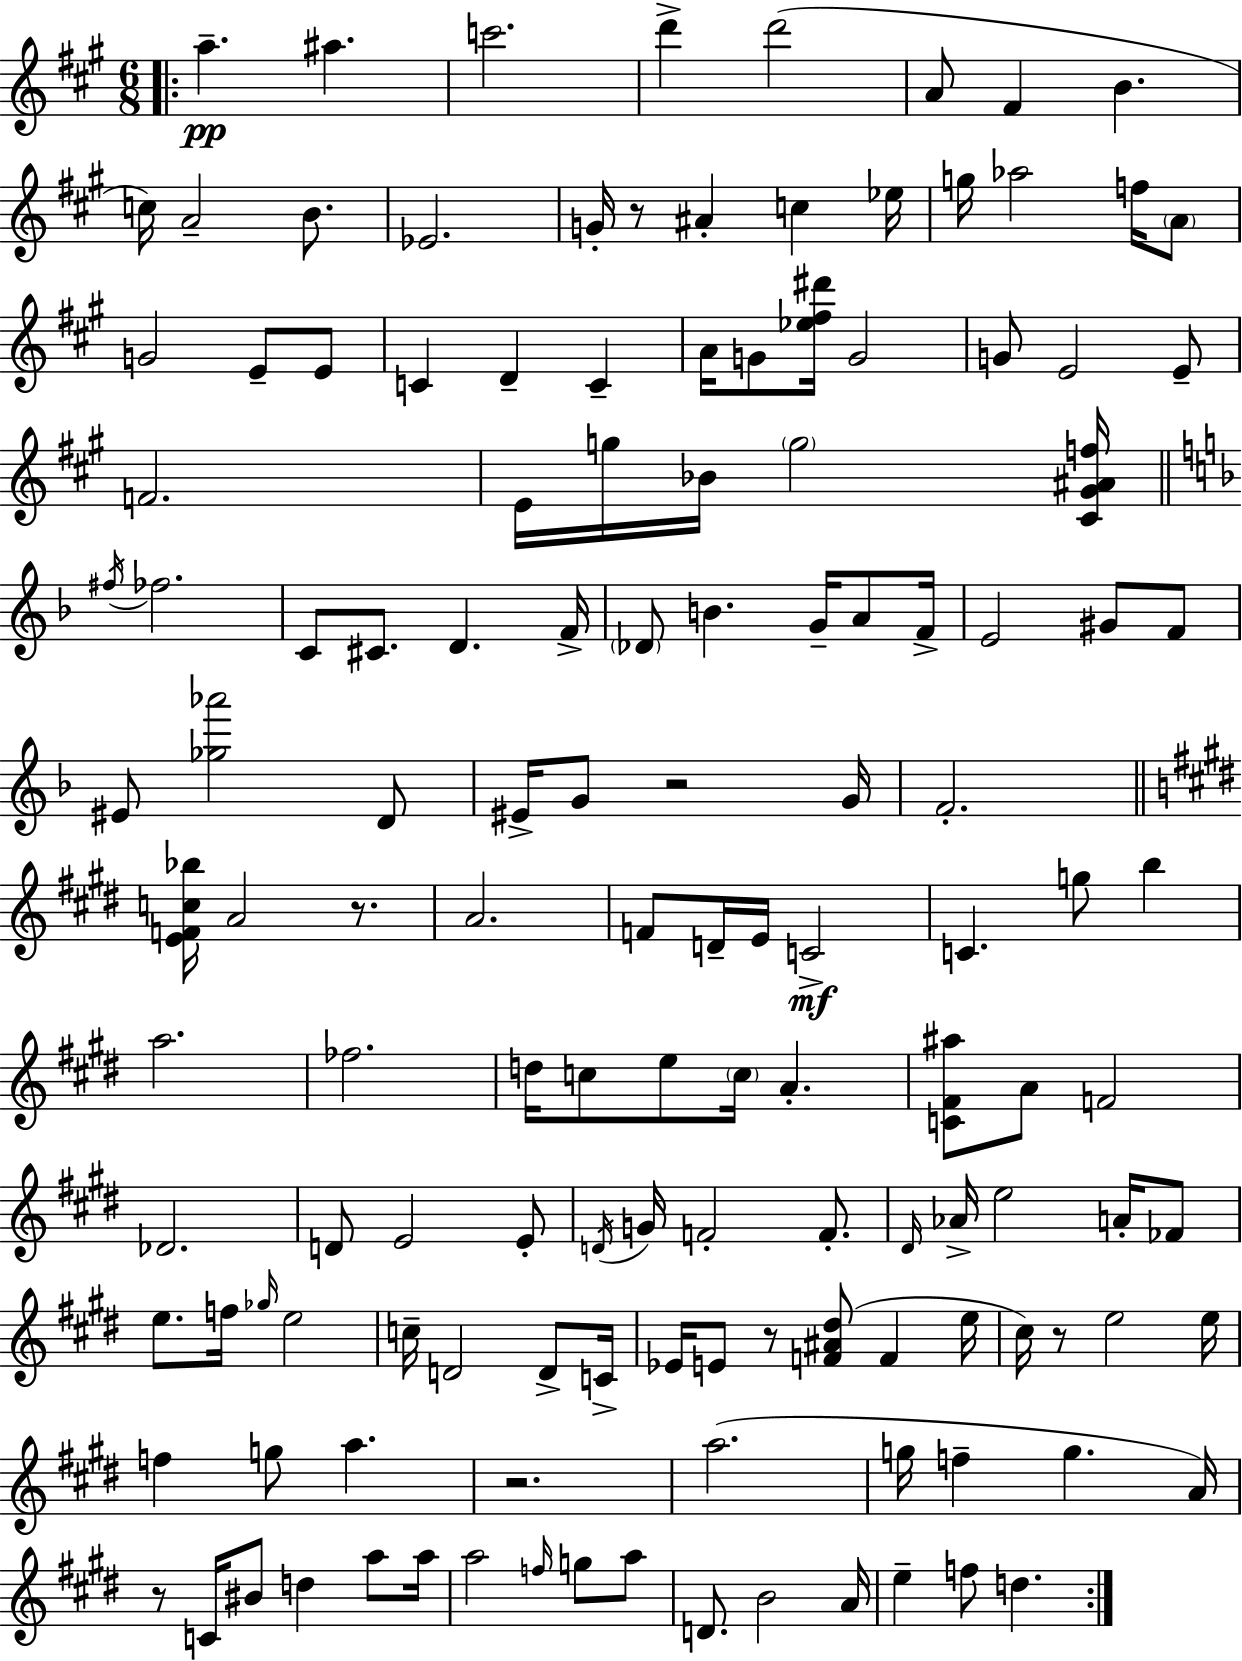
A5/q. A#5/q. C6/h. D6/q D6/h A4/e F#4/q B4/q. C5/s A4/h B4/e. Eb4/h. G4/s R/e A#4/q C5/q Eb5/s G5/s Ab5/h F5/s A4/e G4/h E4/e E4/e C4/q D4/q C4/q A4/s G4/e [Eb5,F#5,D#6]/s G4/h G4/e E4/h E4/e F4/h. E4/s G5/s Bb4/s G5/h [C#4,G#4,A#4,F5]/s {F#5/s} Fb5/h. C4/e C#4/e. D4/q. F4/s Db4/e B4/q. G4/s A4/e F4/s E4/h G#4/e F4/e E#4/e [Gb5,Ab6]/h D4/e E#4/s G4/e R/h G4/s F4/h. [E4,F4,C5,Bb5]/s A4/h R/e. A4/h. F4/e D4/s E4/s C4/h C4/q. G5/e B5/q A5/h. Fb5/h. D5/s C5/e E5/e C5/s A4/q. [C4,F#4,A#5]/e A4/e F4/h Db4/h. D4/e E4/h E4/e {D4/s} G4/s F4/h F4/e. {D#4/s} Ab4/s E5/h A4/s Fb4/e E5/e. F5/s {Gb5/s} E5/h C5/s D4/h D4/e C4/s Eb4/s E4/e R/e [F4,A#4,D#5]/e F4/q E5/s C#5/s R/e E5/h E5/s F5/q G5/e A5/q. R/h. A5/h. G5/s F5/q G5/q. A4/s R/e C4/s B#4/e D5/q A5/e A5/s A5/h {F5/s} G5/e A5/e D4/e. B4/h A4/s E5/q F5/e D5/q.